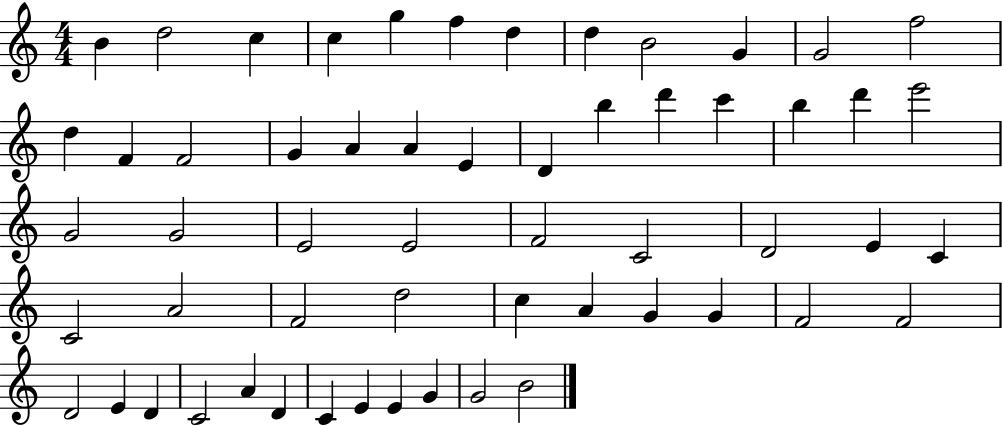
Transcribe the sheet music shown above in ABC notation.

X:1
T:
M:4/4
L:1/8
K:C
B2 d4 c2 | c2 g2 f2 d2 | d2 B4 G2 | G4 f4 |
d2 F2 F4 | G2 A2 A2 E2 | D2 b2 d'2 c'2 | b2 d'2 e'4 |
G4 G4 | E4 E4 | F4 C4 | D4 E2 C2 |
C4 A4 | F4 d4 | c2 A2 G2 G2 | F4 F4 |
D4 E2 D2 | C4 A2 D2 | C2 E2 E2 G2 | G4 B4 |]